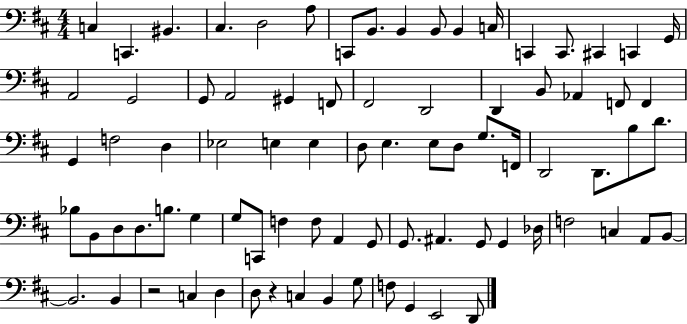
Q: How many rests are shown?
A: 2